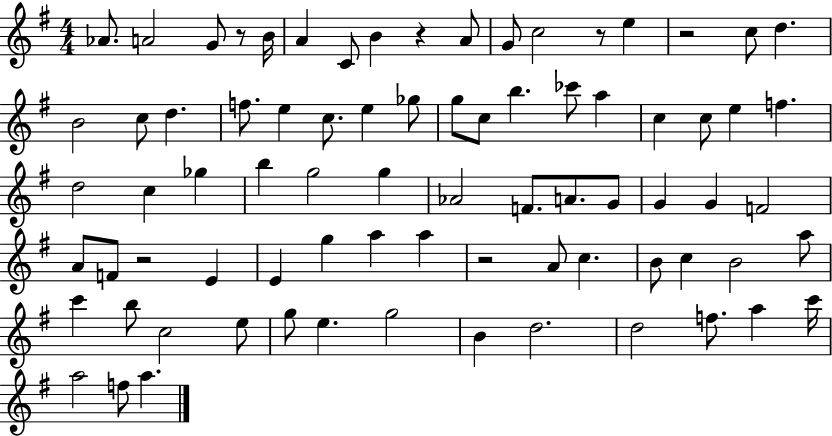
{
  \clef treble
  \numericTimeSignature
  \time 4/4
  \key g \major
  aes'8. a'2 g'8 r8 b'16 | a'4 c'8 b'4 r4 a'8 | g'8 c''2 r8 e''4 | r2 c''8 d''4. | \break b'2 c''8 d''4. | f''8. e''4 c''8. e''4 ges''8 | g''8 c''8 b''4. ces'''8 a''4 | c''4 c''8 e''4 f''4. | \break d''2 c''4 ges''4 | b''4 g''2 g''4 | aes'2 f'8. a'8. g'8 | g'4 g'4 f'2 | \break a'8 f'8 r2 e'4 | e'4 g''4 a''4 a''4 | r2 a'8 c''4. | b'8 c''4 b'2 a''8 | \break c'''4 b''8 c''2 e''8 | g''8 e''4. g''2 | b'4 d''2. | d''2 f''8. a''4 c'''16 | \break a''2 f''8 a''4. | \bar "|."
}